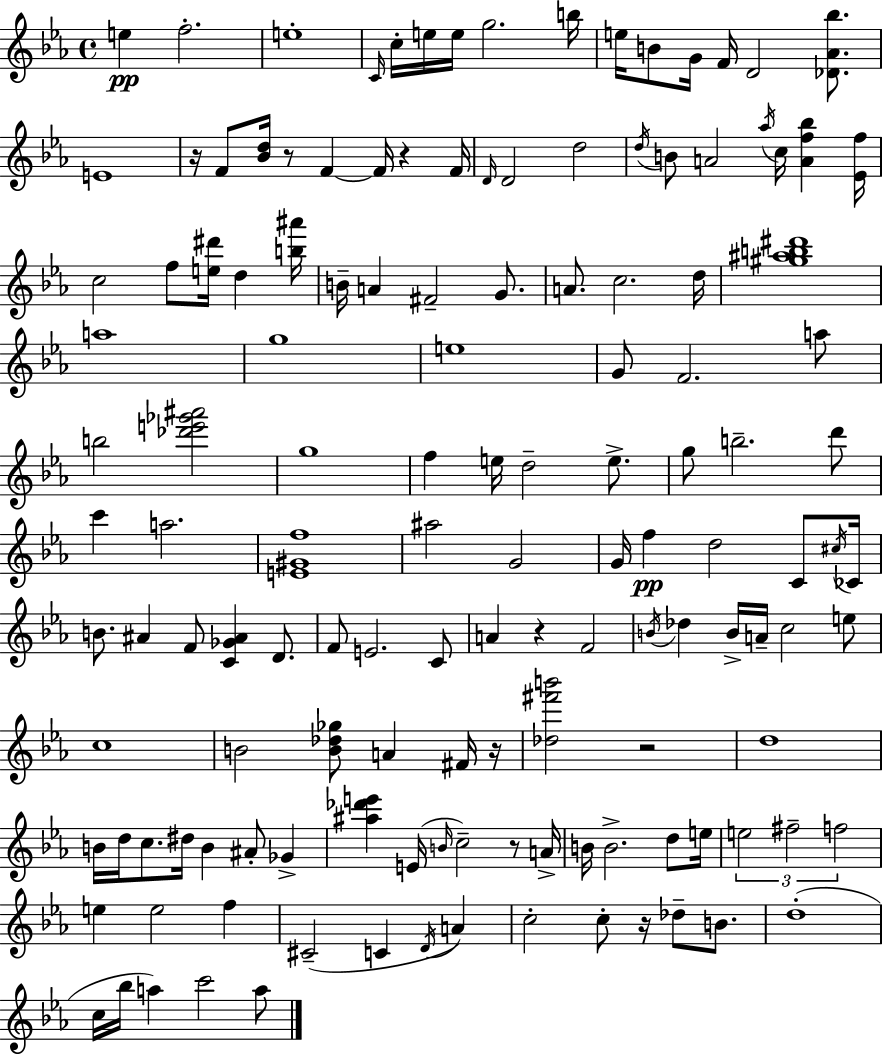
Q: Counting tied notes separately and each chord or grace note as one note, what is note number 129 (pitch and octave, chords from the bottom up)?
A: C6